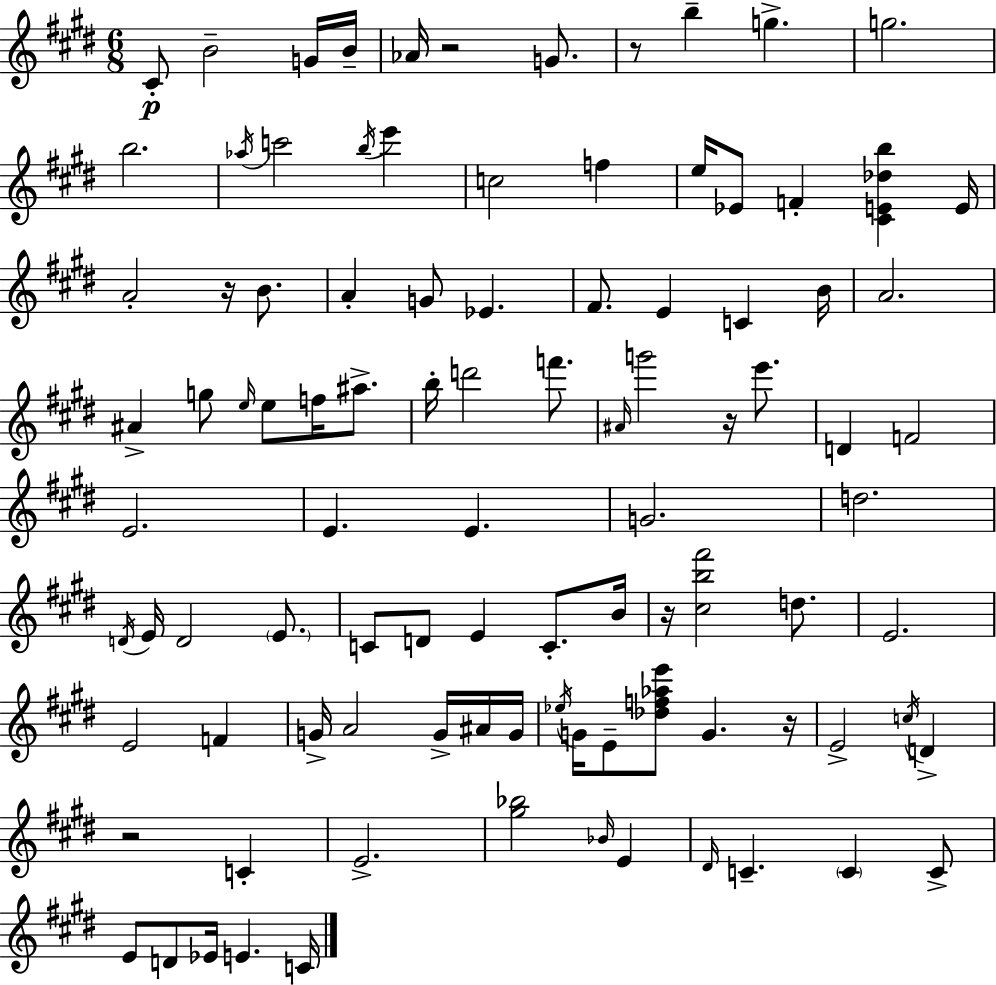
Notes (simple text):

C#4/e B4/h G4/s B4/s Ab4/s R/h G4/e. R/e B5/q G5/q. G5/h. B5/h. {Ab5/s} C6/h {B5/s} E6/q C5/h F5/q E5/s Eb4/e F4/q [C#4,E4,Db5,B5]/q E4/s A4/h R/s B4/e. A4/q G4/e Eb4/q. F#4/e. E4/q C4/q B4/s A4/h. A#4/q G5/e {E5/s} E5/e F5/s A#5/e. B5/s D6/h F6/e. {A#4/s} G6/h R/s E6/e. D4/q F4/h E4/h. E4/q. E4/q. G4/h. D5/h. {D4/s} E4/s D4/h E4/e. C4/e D4/e E4/q C4/e. B4/s R/s [C#5,B5,F#6]/h D5/e. E4/h. E4/h F4/q G4/s A4/h G4/s A#4/s G4/s {Eb5/s} G4/s E4/e [Db5,F5,Ab5,E6]/e G4/q. R/s E4/h {C5/s} D4/q R/h C4/q E4/h. [G#5,Bb5]/h {Bb4/s} E4/q {D#4/s} C4/q. C4/q C4/e E4/e D4/e Eb4/s E4/q. C4/s